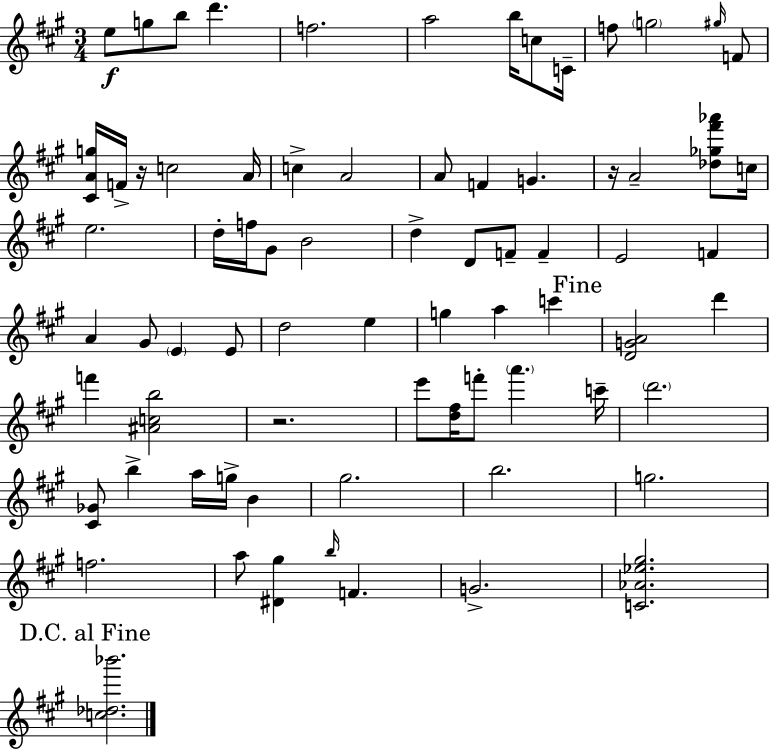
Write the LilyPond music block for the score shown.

{
  \clef treble
  \numericTimeSignature
  \time 3/4
  \key a \major
  e''8\f g''8 b''8 d'''4. | f''2. | a''2 b''16 c''8 c'16-- | f''8 \parenthesize g''2 \grace { gis''16 } f'8 | \break <cis' a' g''>16 f'16-> r16 c''2 a'16 | c''4-> a'2 | a'8 f'4 g'4. | r16 a'2-- <des'' ges'' fis''' aes'''>8 c''16 | \break e''2. | d''16-. f''16 gis'8 b'2 | d''4-> d'8 f'8-- f'4-- | e'2 f'4 | \break a'4 gis'8 \parenthesize e'4 e'8 | d''2 e''4 | g''4 a''4 c'''4 | \once \override Score.RehearsalMark.break-visibility = #begin-of-line-invisible \once \override Score.RehearsalMark.self-alignment-X = #RIGHT \mark "Fine" <d' g' a'>2 d'''4 | \break f'''4 <ais' c'' b''>2 | r2. | e'''8 <d'' fis''>16 f'''8-. \parenthesize a'''4. c'''16-- | \parenthesize d'''2. | \break <cis' ges'>8 b''4-> a''16 g''16-> b'4 | gis''2. | b''2. | g''2. | \break f''2. | a''8 <dis' gis''>4 \grace { b''16 } f'4. | g'2.-> | <c' aes' ees'' gis''>2. | \break <c'' des'' bes'''>2. | \once \override Score.RehearsalMark.break-visibility = #begin-of-line-invisible \once \override Score.RehearsalMark.self-alignment-X = #RIGHT \mark "D.C. al Fine" \bar "|."
}